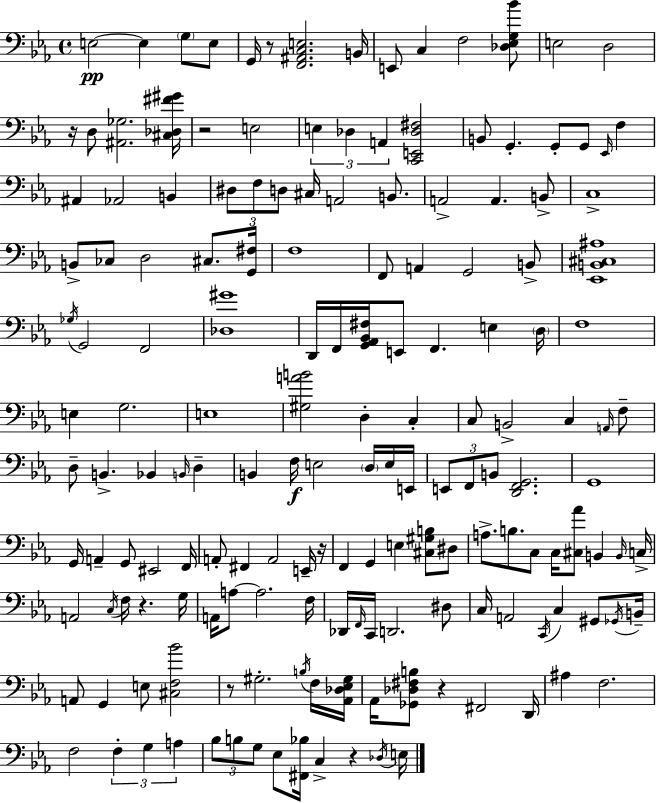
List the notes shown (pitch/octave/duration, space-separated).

E3/h E3/q G3/e E3/e G2/s R/e [F2,A#2,C3,E3]/h. B2/s E2/e C3/q F3/h [Db3,Eb3,G3,Bb4]/e E3/h D3/h R/s D3/e [A#2,Gb3]/h. [C#3,Db3,F#4,G#4]/s R/h E3/h 3(E3/q Db3/q A2/q) [C2,E2,Db3,F#3]/h B2/e G2/q. G2/e G2/e {Eb2/s} F3/q A#2/q Ab2/h B2/q 3(D#3/e F3/e D3/e) C#3/s A2/h B2/e. A2/h A2/q. B2/e C3/w B2/e Cb3/e D3/h C#3/e. [G2,F#3]/s F3/w F2/e A2/q G2/h B2/e [Eb2,B2,C#3,A#3]/w {Gb3/s} G2/h F2/h [Db3,G#4]/w D2/s F2/s [G2,Ab2,Bb2,F#3]/s E2/e F2/q. E3/q D3/s F3/w E3/q G3/h. E3/w [G#3,A4,B4]/h D3/q C3/q C3/e B2/h C3/q {A2/s} F3/e D3/e B2/q. Bb2/q {B2/s} D3/q B2/q F3/s E3/h D3/s E3/s E2/s 3(E2/e F2/e B2/e) [D2,F2,G2]/h. G2/w G2/s A2/q G2/e E#2/h F2/s A2/e F#2/q A2/h E2/s R/s F2/q G2/q E3/q [C#3,G#3,B3]/e D#3/e A3/e. B3/e. C3/e C3/s [C#3,Ab4]/e B2/q {B2/s} C3/s A2/h {C3/s} F3/s R/q. G3/s A2/s A3/e A3/h. F3/s Db2/s {F2/s} C2/s D2/h. D#3/e C3/s A2/h {C2/s} C3/q G#2/e {Gb2/s} B2/s A2/e G2/q E3/e [C#3,F3,Bb4]/h R/e G#3/h. {B3/s} F3/s [Ab2,Db3,Eb3,G#3]/s Ab2/s [Gb2,Db3,F#3,B3]/e R/q F#2/h D2/s A#3/q F3/h. F3/h 3(F3/q G3/q A3/q) 3(Bb3/e B3/e G3/e) Eb3/e [F#2,Bb3]/s C3/q R/q {Db3/s} E3/s